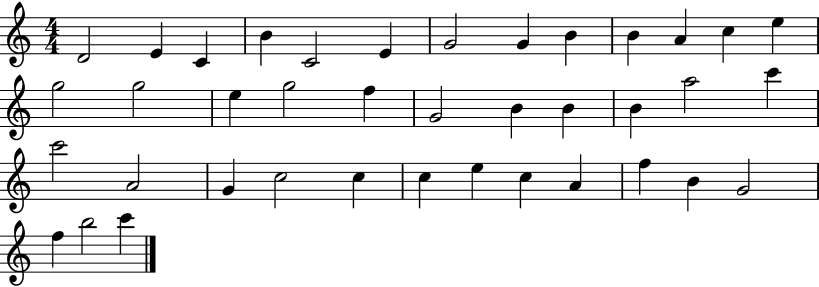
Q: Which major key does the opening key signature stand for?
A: C major